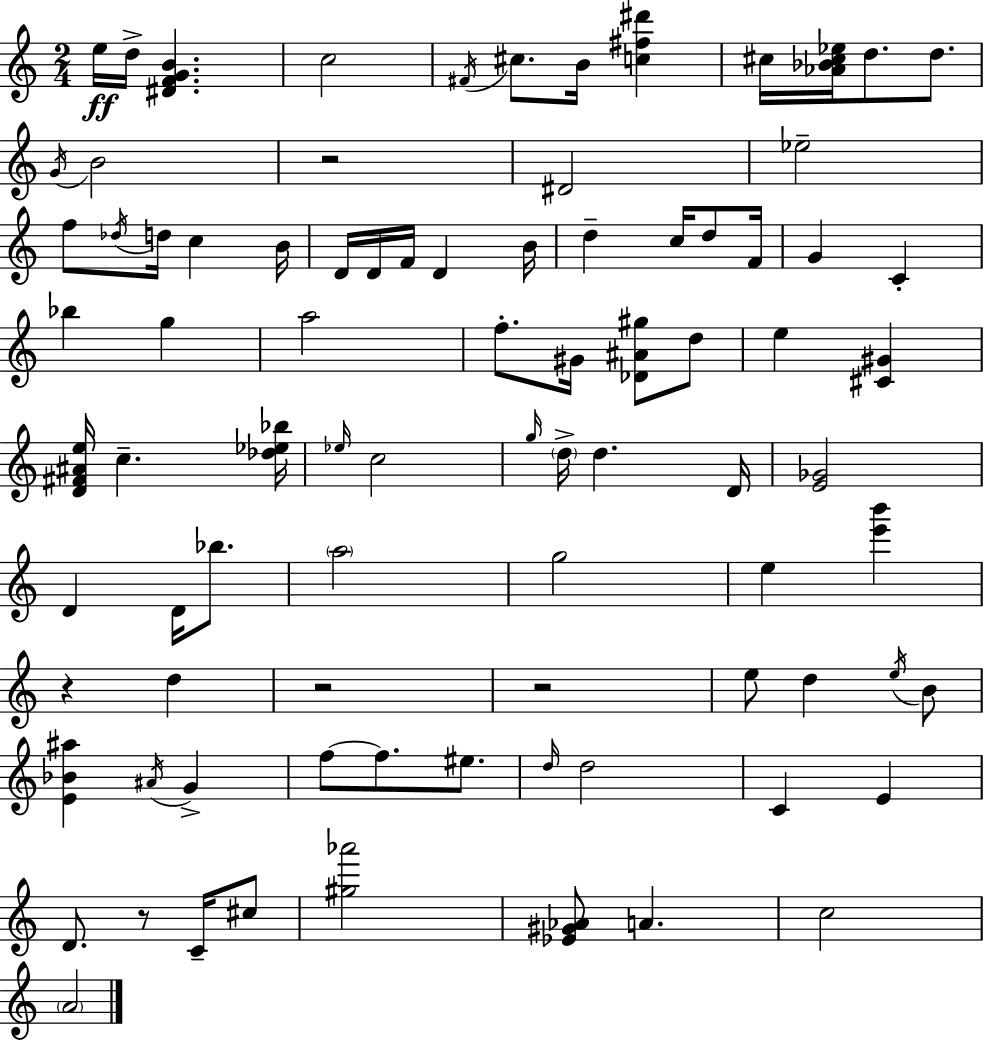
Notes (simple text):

E5/s D5/s [D#4,F4,G4,B4]/q. C5/h {F#4/s} C#5/e. B4/s [C5,F#5,D#6]/q C#5/s [Ab4,Bb4,C#5,Eb5]/s D5/e. D5/e. {G4/s} B4/h R/h D#4/h Eb5/h F5/e {Db5/s} D5/s C5/q B4/s D4/s D4/s F4/s D4/q B4/s D5/q C5/s D5/e F4/s G4/q C4/q Bb5/q G5/q A5/h F5/e. G#4/s [Db4,A#4,G#5]/e D5/e E5/q [C#4,G#4]/q [D4,F#4,A#4,E5]/s C5/q. [Db5,Eb5,Bb5]/s {Eb5/s} C5/h {G5/s} D5/s D5/q. D4/s [E4,Gb4]/h D4/q D4/s Bb5/e. A5/h G5/h E5/q [E6,B6]/q R/q D5/q R/h R/h E5/e D5/q {E5/s} B4/e [E4,Bb4,A#5]/q {A#4/s} G4/q F5/e F5/e. E#5/e. {D5/s} D5/h C4/q E4/q D4/e. R/e C4/s C#5/e [G#5,Ab6]/h [Eb4,G#4,Ab4]/e A4/q. C5/h A4/h